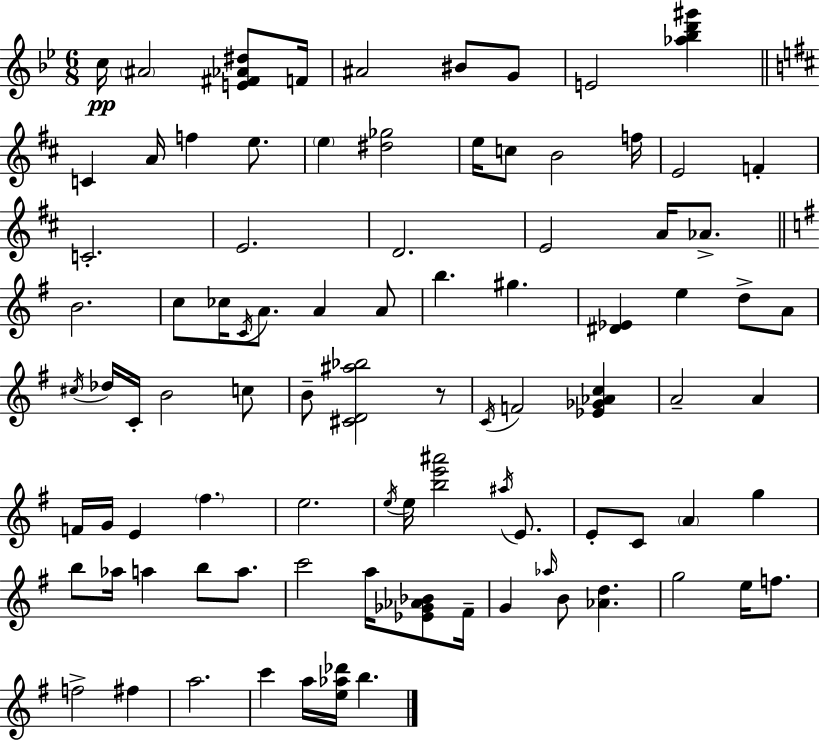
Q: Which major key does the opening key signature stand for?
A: Bb major